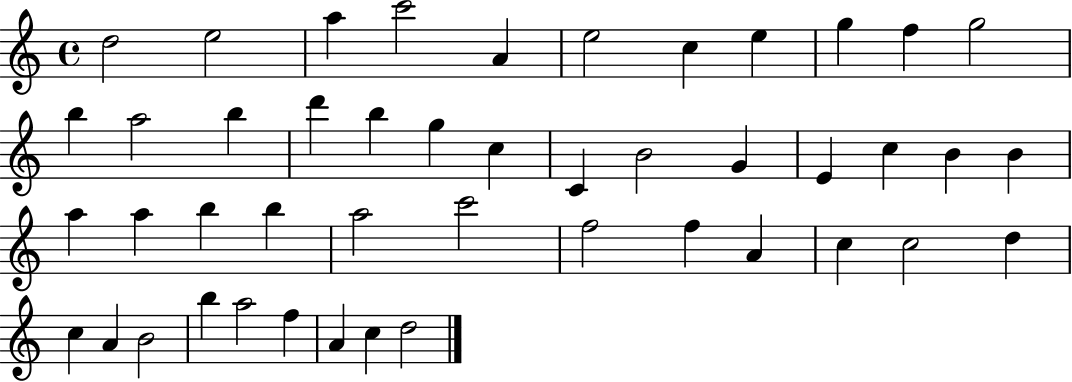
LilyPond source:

{
  \clef treble
  \time 4/4
  \defaultTimeSignature
  \key c \major
  d''2 e''2 | a''4 c'''2 a'4 | e''2 c''4 e''4 | g''4 f''4 g''2 | \break b''4 a''2 b''4 | d'''4 b''4 g''4 c''4 | c'4 b'2 g'4 | e'4 c''4 b'4 b'4 | \break a''4 a''4 b''4 b''4 | a''2 c'''2 | f''2 f''4 a'4 | c''4 c''2 d''4 | \break c''4 a'4 b'2 | b''4 a''2 f''4 | a'4 c''4 d''2 | \bar "|."
}